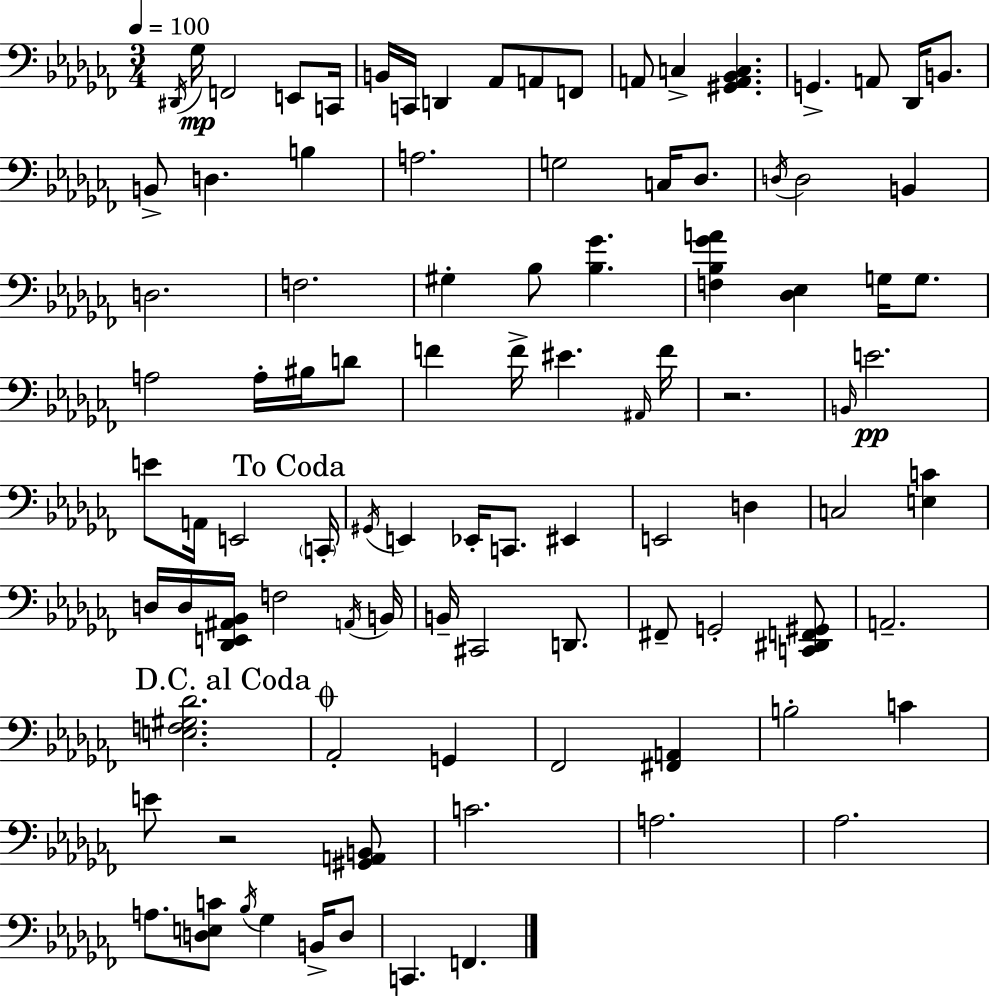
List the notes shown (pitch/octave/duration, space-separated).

{D#2/s} Gb3/s F2/h E2/e C2/s B2/s C2/s D2/q Ab2/e A2/e F2/e A2/e C3/q [G#2,A2,Bb2,C3]/q. G2/q. A2/e Db2/s B2/e. B2/e D3/q. B3/q A3/h. G3/h C3/s Db3/e. {D3/s} D3/h B2/q D3/h. F3/h. G#3/q Bb3/e [Bb3,Gb4]/q. [F3,Bb3,Gb4,A4]/q [Db3,Eb3]/q G3/s G3/e. A3/h A3/s B#3/s D4/e F4/q F4/s E#4/q. {A#2/s} F4/s R/h. {B2/s} E4/h. E4/e A2/s E2/h C2/s {G#2/s} E2/q Eb2/s C2/e. E#2/q E2/h D3/q C3/h [E3,C4]/q D3/s D3/s [Db2,E2,A#2,Bb2]/s F3/h {A2/s} B2/s B2/s C#2/h D2/e. F#2/e G2/h [C2,D#2,F2,G#2]/e A2/h. [E3,F3,G#3,Db4]/h. Ab2/h G2/q Fb2/h [F#2,A2]/q B3/h C4/q E4/e R/h [G#2,A2,B2]/e C4/h. A3/h. Ab3/h. A3/e. [D3,E3,C4]/e {Bb3/s} Gb3/q B2/s D3/e C2/q. F2/q.